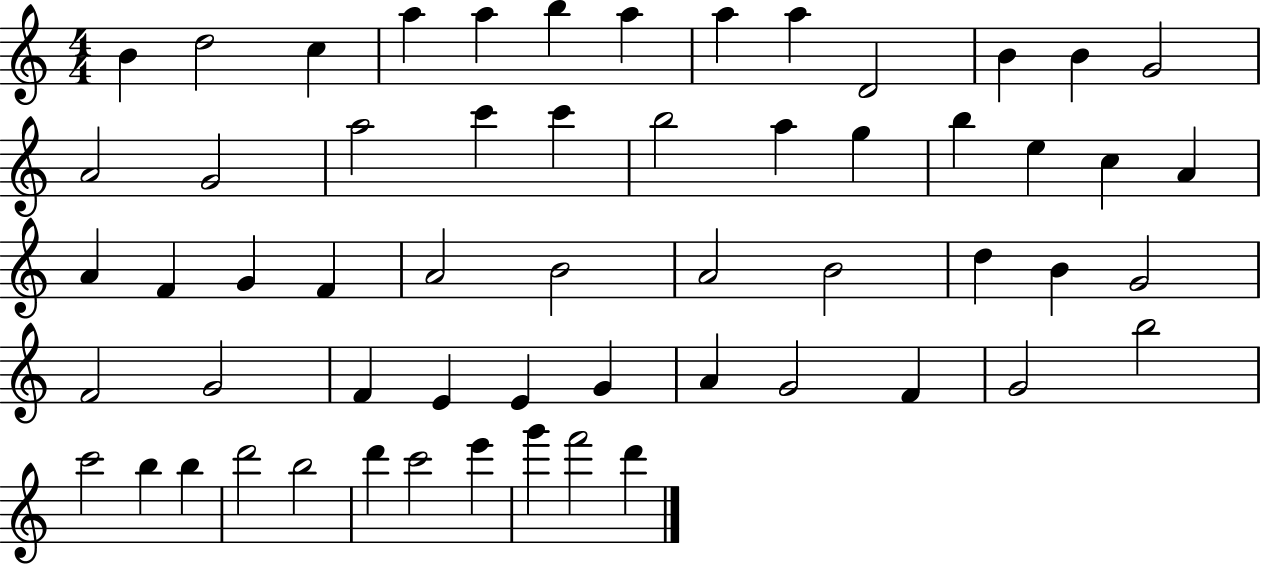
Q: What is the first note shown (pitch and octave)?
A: B4